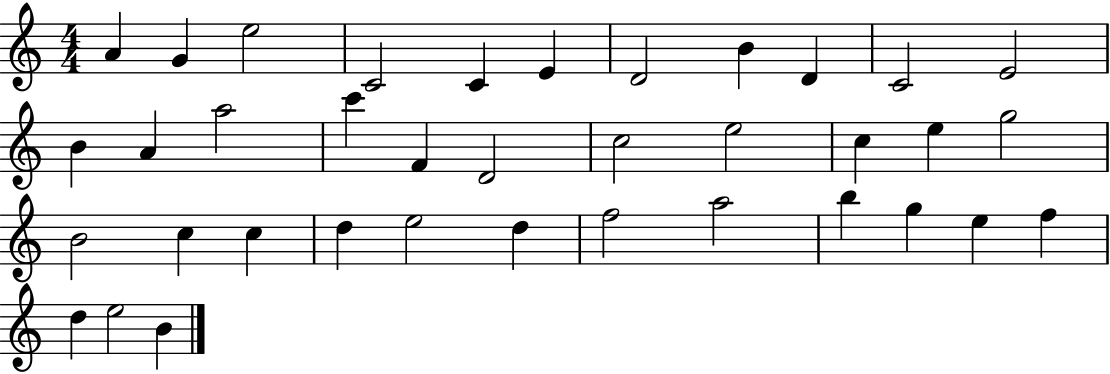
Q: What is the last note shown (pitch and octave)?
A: B4